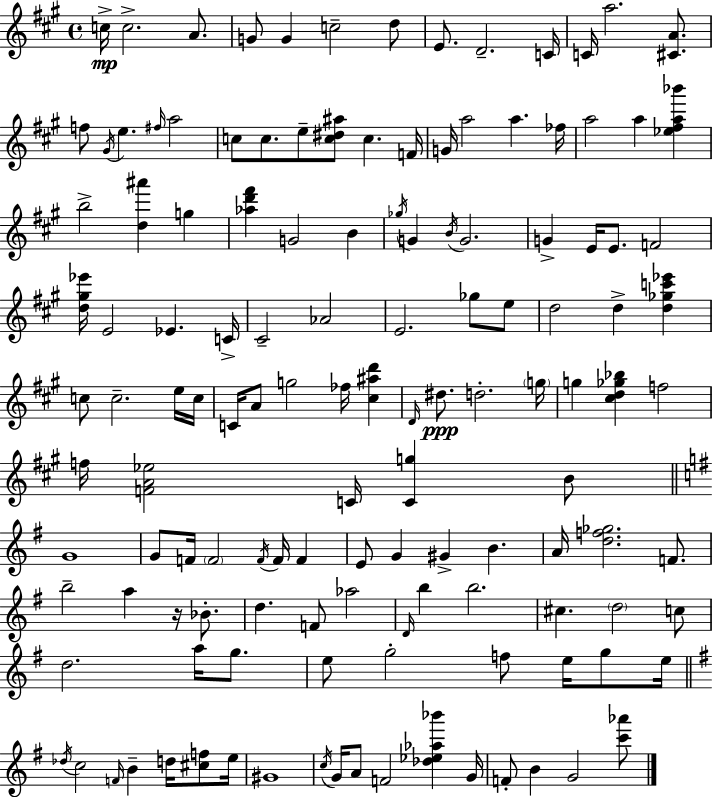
{
  \clef treble
  \time 4/4
  \defaultTimeSignature
  \key a \major
  c''16->\mp c''2.-> a'8. | g'8 g'4 c''2-- d''8 | e'8. d'2.-- c'16 | c'16 a''2. <cis' a'>8. | \break f''8 \acciaccatura { gis'16 } e''4. \grace { fis''16 } a''2 | c''8 c''8. e''8-- <c'' dis'' ais''>8 c''4. f'16 | g'16 a''2 a''4. fes''16 | a''2 a''4 <ees'' fis'' a'' bes'''>4 | \break b''2-> <d'' ais'''>4 g''4 | <aes'' d''' fis'''>4 g'2 b'4 | \acciaccatura { ges''16 } g'4 \acciaccatura { b'16 } g'2. | g'4-> e'16 e'8. f'2 | \break <d'' gis'' ees'''>16 e'2 ees'4. c'16-> | cis'2-- aes'2 | e'2. ges''8 e''8 | d''2 d''4-> <d'' ges'' c''' ees'''>4 | \break c''8 c''2.-- e''16 c''16 | c'16 a'8 g''2 fes''16 <cis'' ais'' d'''>4 | \grace { d'16 }\ppp dis''8. d''2.-. \parenthesize g''16 | g''4 <cis'' d'' ges'' bes''>4 f''2 | \break f''16 <f' a' ees''>2 c'16 <c' g''>4 b'8 | \bar "||" \break \key g \major g'1 | g'8 f'16 \parenthesize f'2 \acciaccatura { f'16 } f'16 f'4 | e'8 g'4 gis'4-> b'4. | a'16 <d'' f'' ges''>2. f'8. | \break b''2-- a''4 r16 bes'8.-. | d''4. f'8 aes''2 | \grace { d'16 } b''4 b''2. | cis''4. \parenthesize d''2 c''8 | \break d''2. a''16 g''8. | e''8 g''2-. f''8 e''16 g''8 e''16 | \bar "||" \break \key g \major \acciaccatura { des''16 } c''2 \grace { f'16 } b'4-- d''16 <cis'' f''>8 e''16 | gis'1 | \acciaccatura { c''16 } g'16 a'8 f'2 <des'' ees'' aes'' bes'''>4 g'16 | f'8-. b'4 g'2 <c''' aes'''>8 | \break \bar "|."
}